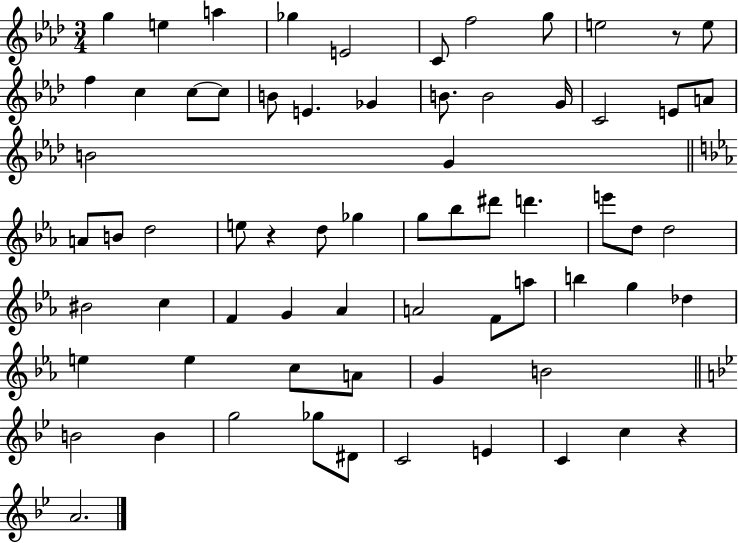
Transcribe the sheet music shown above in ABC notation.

X:1
T:
M:3/4
L:1/8
K:Ab
g2 =e2 =a2 | _g2 =E4 | C f4 g | =e4 z =e |
f2 c2 c- c | =B =E3 _G2 | =B3/2 =B4 G/2 | C4 =E =A |
=B4 G2 ||
K:Eb
=A =B d4 | =e z2 d _g2 | g b ^d' =d'3 | =e' d d4 |
^B4 c2 | F2 G2 A2 | =A4 F =a | =b2 g2 _d2 |
=e2 =e2 c =A | G2 =B4 ||
K:Gm
=B4 =B2 | g4 _g ^D | C4 =E2 | C2 c2 z2 |
A6 |]